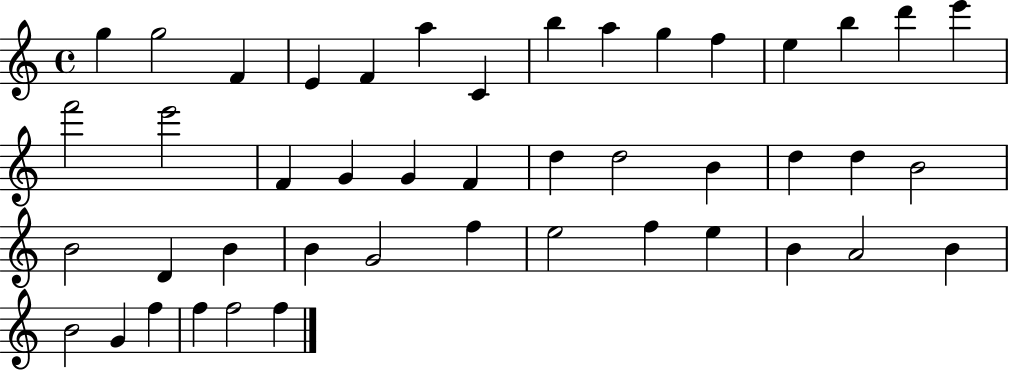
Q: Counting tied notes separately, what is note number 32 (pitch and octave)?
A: G4